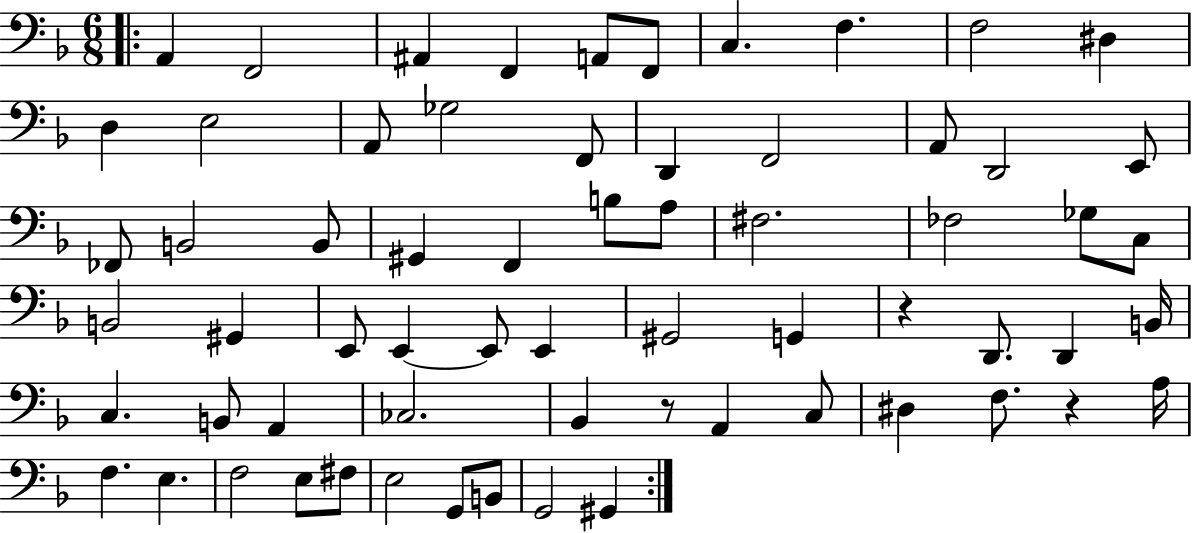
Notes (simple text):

A2/q F2/h A#2/q F2/q A2/e F2/e C3/q. F3/q. F3/h D#3/q D3/q E3/h A2/e Gb3/h F2/e D2/q F2/h A2/e D2/h E2/e Fb2/e B2/h B2/e G#2/q F2/q B3/e A3/e F#3/h. Fb3/h Gb3/e C3/e B2/h G#2/q E2/e E2/q E2/e E2/q G#2/h G2/q R/q D2/e. D2/q B2/s C3/q. B2/e A2/q Cb3/h. Bb2/q R/e A2/q C3/e D#3/q F3/e. R/q A3/s F3/q. E3/q. F3/h E3/e F#3/e E3/h G2/e B2/e G2/h G#2/q